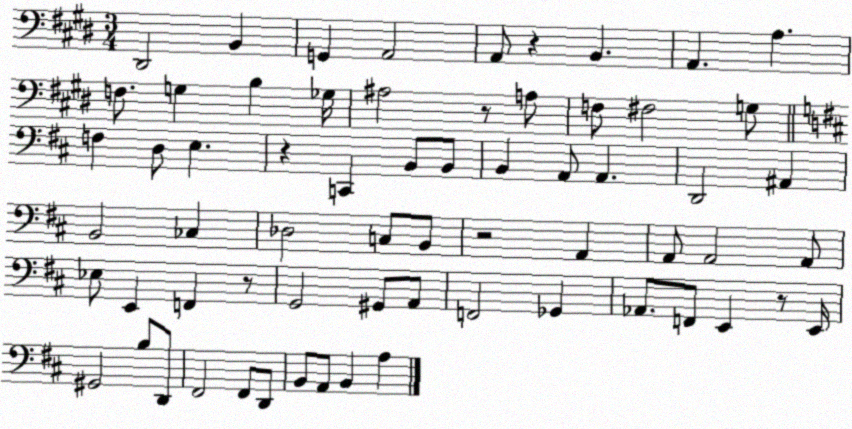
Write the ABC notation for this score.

X:1
T:
M:3/4
L:1/8
K:E clef=bass
D,,4 B,,2 | =G,,2 A,,4 | A,, z2 B,,3 | A,,3 A,3 |
=F,3/2 =G,2 B,2 _G,/2 | ^A,4 z =A, | =F, ^F,4 =G, ||
K:D clef=bass
=F,2 D, E,3 | z2 =C,,2 B,, B,, | B,,2 A,, A,,3 | D,,4 ^A,,2 |
B,,4 _C,2 | _D,4 =C, B,, | z4 A,,2 | A,, A,,4 A,, |
_E, =E,,2 =F,,2 z | G,,4 ^G,, A,, | =F,,4 _G,,2 | _A,,3/2 =F,, E,,2 z E,,/2 |
^G,,4 B, D,, | F,,4 F,, D,, | B,, A,, B,,2 A,2 |]